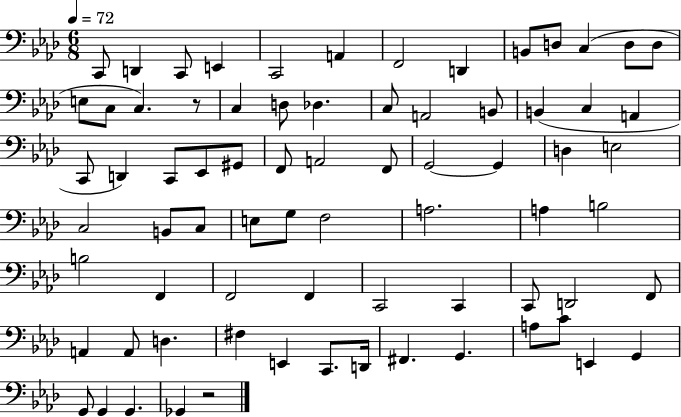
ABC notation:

X:1
T:
M:6/8
L:1/8
Q:1/4=72
K:Ab clef=bass
C,, =D,,2 C,, =E,,2 | C,,4 =A,,2 | F,,4 =D,,2 | =B,, =D, (C,2 =D, =D, |
=E, C, C,3) z | C,2 =D, _D,3 | C, =A,,4 =B,, | (=B,,2 C,2 =A,,2 |
C,, =D,,2) C,, E,, ^G,, | F,, =A,,4 F,, | G,,4- G,,2 | =D,2 =E,4 |
C,4 =B,, C, | =E, G, F,4 | =A,6 | =A,2 =B,4 |
=B,4 F,,2 | F,,4 F,,2 | C,,4 C,,2 | C,, =D,,4 F,, |
=A,,2 =A,, =D,3 | ^F,2 =E,,2 C,,3/2 =D,,/2 | ^F,,3 G,,3 | =A, C =E,,2 G,,2 |
G,, G,,2 G,,3 | _G,,2 z4 |]